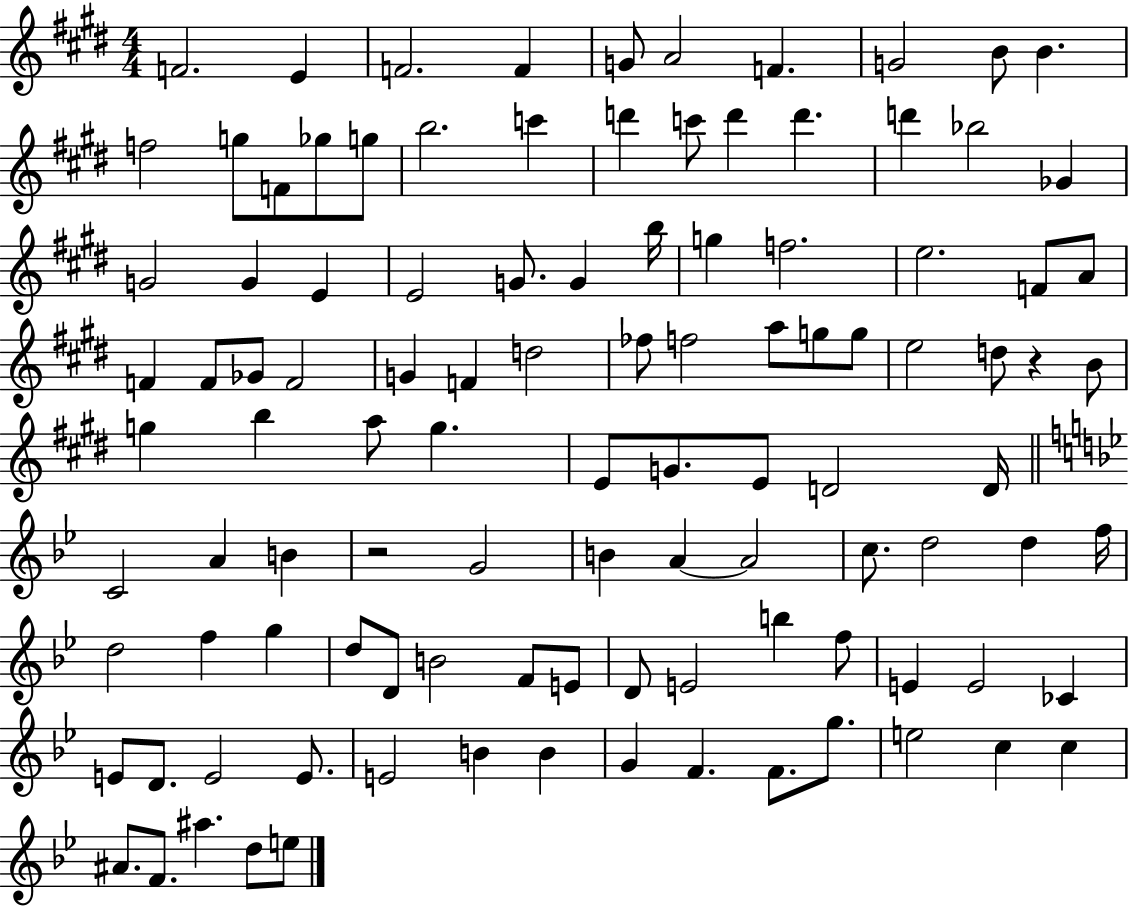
X:1
T:
M:4/4
L:1/8
K:E
=F6 E2 | =F6 =F2 | =G A4 =F3 | =G4 B B3 |
=f4 =g =F _g =g | b6 =c'2 | =d'2 =c' =d'2 =d'3 | =d'2 _b4 _G2 |
=G4 =G2 E2 | E4 =G3/2 =G2 b/2 | =g2 =f6 | e6 =F A |
=F2 =F _G =F4 | =G2 =F2 =d4 | _f =f4 a =g =g | e4 =d z2 B |
=g2 b2 a =g3 | E =G3/2 E =D4 =D/2 ||
K:Bb
C4 A2 =B2 | z4 G4 | =B2 A2- A4 | c3/2 d4 d2 f/2 |
d4 f2 g2 | d D =B4 F =E | D =E4 =b2 f | =E2 =E4 _C2 |
=E D3/2 =E4 =E3/2 | =E4 =B2 =B2 | G2 F3 F3/2 g3/2 | =e4 c2 c2 |
^A3/2 F3/2 ^a3 d =e |]